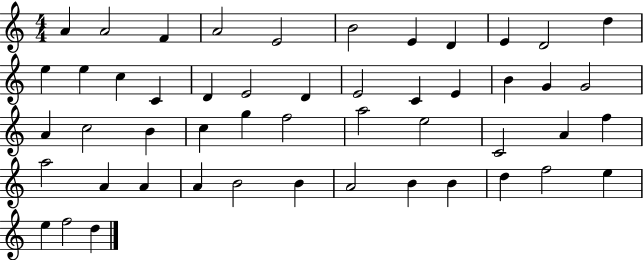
{
  \clef treble
  \numericTimeSignature
  \time 4/4
  \key c \major
  a'4 a'2 f'4 | a'2 e'2 | b'2 e'4 d'4 | e'4 d'2 d''4 | \break e''4 e''4 c''4 c'4 | d'4 e'2 d'4 | e'2 c'4 e'4 | b'4 g'4 g'2 | \break a'4 c''2 b'4 | c''4 g''4 f''2 | a''2 e''2 | c'2 a'4 f''4 | \break a''2 a'4 a'4 | a'4 b'2 b'4 | a'2 b'4 b'4 | d''4 f''2 e''4 | \break e''4 f''2 d''4 | \bar "|."
}